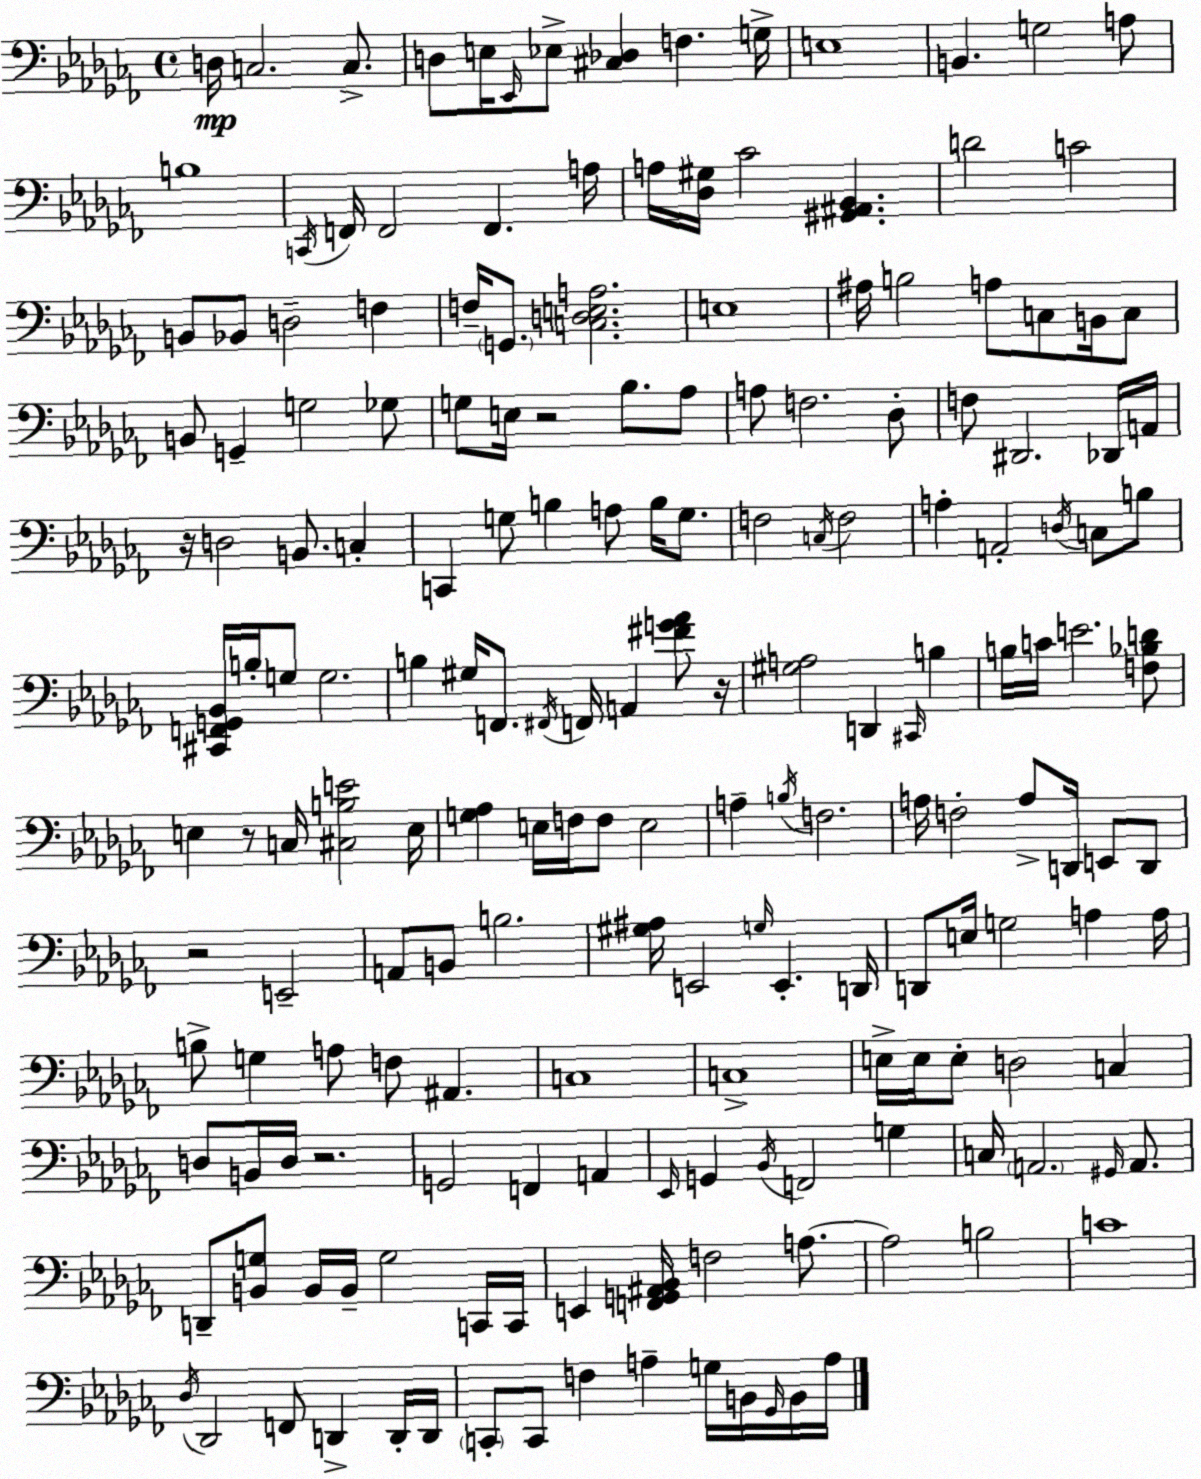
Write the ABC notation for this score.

X:1
T:
M:C
L:1/8
K:Abm clef=bass
!mp!=D,/2 =C,6 !accent!=C,3/2 | =D, =E,/2 {_E,,/2} !accent!_E, [^C,_D,]2 =F,3 !accent!=G,/2 | =E,8 | =B,,3 =G,4 =A, |
=B,8 | {/=C,,/2} =F,,/2 =F,,4 =F,,3 =A,/2 | =A,/2 [D,^G,]/2 C4 [^G,,^A,,B,,]3 | =D4 =C4 |
=B,, _B,, !tenuto!=D,4 =F,2 | !tenuto!=F,/2 =G,,3/2 [=C,=D,=E,=A,]6 | =E,8 | ^A,/2 =B,4 =A, =C, =B,,/2 =C, |
=B,, !tenuto!=G,,2 =G,4 _G, | =G, =E,/2 z4 B,3/2 A, | =A, =F,6 .D, | =F, ^D,,6 _D,,/2 =A,,/2 |
z/2 =D,4 =B,,3/2 .=C,2 | =C,,2 =G, =B,2 =A, =B,/2 =G,3/2 | =F,4 {/=C,/2} =F,4 | .=A,2 .=A,,4 {/=D,/2} =C, =B, |
[^C,,=F,,=G,,B,,]/2 .=B,/2 =G, =G,6 | =B,2 ^G,/2 =F,,3/2 {/^F,,/2} =F,,/2 =A,,2 [^F=G_A] z/2 | [^G,=A,]4 =D,,2 {^C,,/2} =B,2 | =B,/2 =C/2 =E6 [=F,_B,=D] |
=E,2 z =C,/2 [^C,=B,=E]4 =E,/2 | [=G,A,]2 =E,/2 =F,/2 =F, =E,4 | !tenuto!=A,2 {/=B,/2} =F,6 | =A,/2 .=F,4 !accent!=A, =D,,/2 =E,, =D,, |
z4 !tenuto!=E,,4 | =A,, =B,, =B,6 | [^G,^A,]/2 =E,,4 {=G,/2} .=E,,3 =D,,/2 | =D,, =E,/2 =G,4 =A,2 =A,/2 |
!accent!=B, =G,2 =A, =F, ^A,,3 | =C,8 | !accent!=C,8 | !accent!=E,/2 =E,/2 .=E, =D,4 =C,2 |
=D, =B,,/2 =D,/2 z6 | =G,,4 =F,,2 =A,,2 | {E,,/2} =G,,2 {/B,,/2} =F,,4 =G,2 | =C,/2 =A,,6 {^G,,/2} =A,,3/2 |
!tenuto!=D,, [=B,,=G,] =B,,/2 !tenuto!=B,,/2 =G,4 =C,,/2 =C,,/2 | =E,,2 [=F,,=G,,^A,,B,,]/2 =F,4 =A,3/2- | =A,4 =B,4 | =C8 |
{/D,/2} D,,4 =F,, !accent!=D,,2 .=D,,/2 =D,,/2 | .=C,, =C,, =F,2 !tenuto!=A,2 =G,/2 =B,,/2 {_G,,/2} =B,,/2 =A,/2 |]